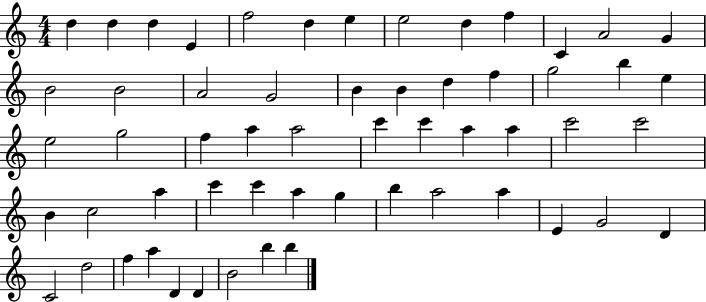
X:1
T:
M:4/4
L:1/8
K:C
d2 d2 d2 E2 | f4 d2 e2 | e4 d2 f2 | C2 A4 G2 |
B4 B4 | A4 G4 | B2 B2 d2 f2 | g4 b2 e2 |
e4 g4 | f2 a2 a4 | c'2 c'2 a2 a2 | c'4 c'4 |
B2 c4 a2 | c'2 c'2 a2 g2 | b2 a4 a2 | E2 G4 D2 |
C4 d4 | f2 a2 D2 D2 | B4 b2 b2 |]